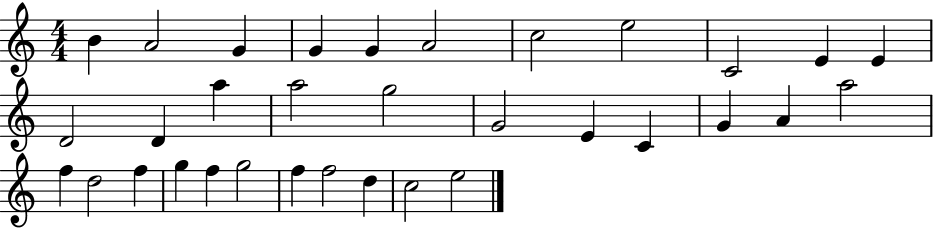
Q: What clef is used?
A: treble